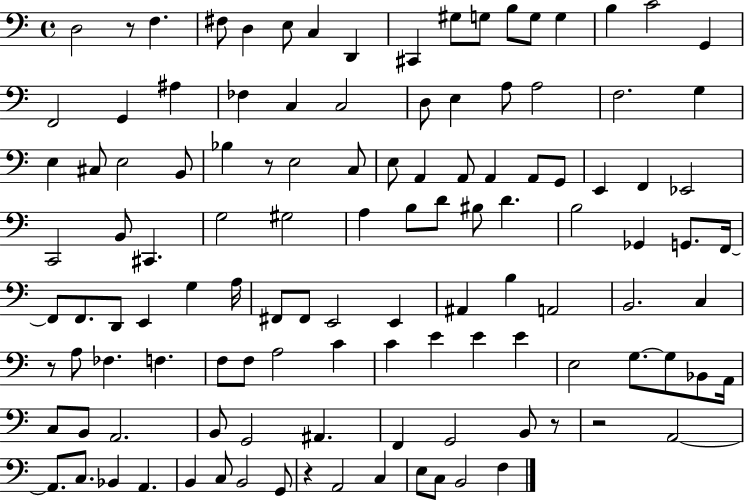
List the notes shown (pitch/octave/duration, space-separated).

D3/h R/e F3/q. F#3/e D3/q E3/e C3/q D2/q C#2/q G#3/e G3/e B3/e G3/e G3/q B3/q C4/h G2/q F2/h G2/q A#3/q Fb3/q C3/q C3/h D3/e E3/q A3/e A3/h F3/h. G3/q E3/q C#3/e E3/h B2/e Bb3/q R/e E3/h C3/e E3/e A2/q A2/e A2/q A2/e G2/e E2/q F2/q Eb2/h C2/h B2/e C#2/q. G3/h G#3/h A3/q B3/e D4/e B#3/e D4/q. B3/h Gb2/q G2/e. F2/s F2/e F2/e. D2/e E2/q G3/q A3/s F#2/e F#2/e E2/h E2/q A#2/q B3/q A2/h B2/h. C3/q R/e A3/e Fb3/q. F3/q. F3/e F3/e A3/h C4/q C4/q E4/q E4/q E4/q E3/h G3/e. G3/e Bb2/e A2/s C3/e B2/e A2/h. B2/e G2/h A#2/q. F2/q G2/h B2/e R/e R/h A2/h A2/e. C3/e. Bb2/q A2/q. B2/q C3/e B2/h G2/e R/q A2/h C3/q E3/e C3/e B2/h F3/q